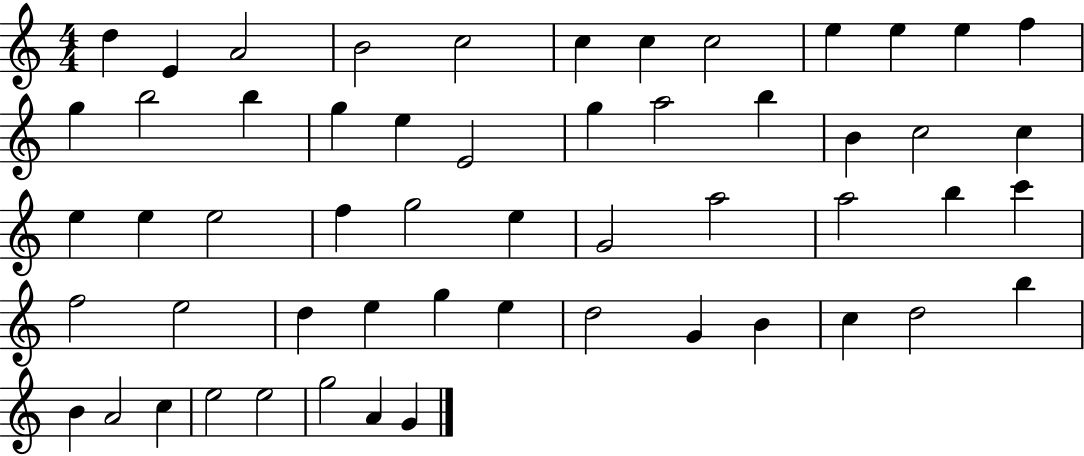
{
  \clef treble
  \numericTimeSignature
  \time 4/4
  \key c \major
  d''4 e'4 a'2 | b'2 c''2 | c''4 c''4 c''2 | e''4 e''4 e''4 f''4 | \break g''4 b''2 b''4 | g''4 e''4 e'2 | g''4 a''2 b''4 | b'4 c''2 c''4 | \break e''4 e''4 e''2 | f''4 g''2 e''4 | g'2 a''2 | a''2 b''4 c'''4 | \break f''2 e''2 | d''4 e''4 g''4 e''4 | d''2 g'4 b'4 | c''4 d''2 b''4 | \break b'4 a'2 c''4 | e''2 e''2 | g''2 a'4 g'4 | \bar "|."
}